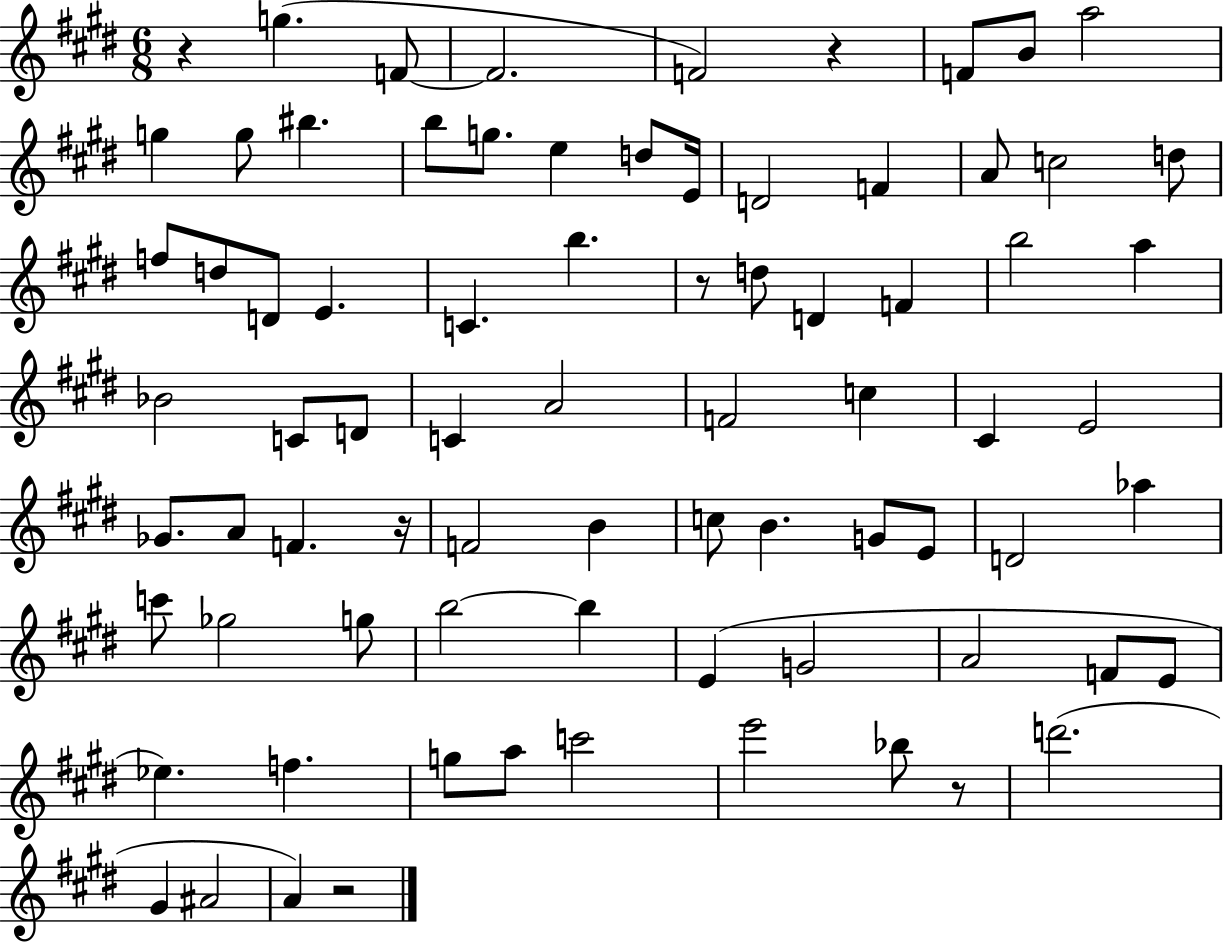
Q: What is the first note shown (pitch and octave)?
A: G5